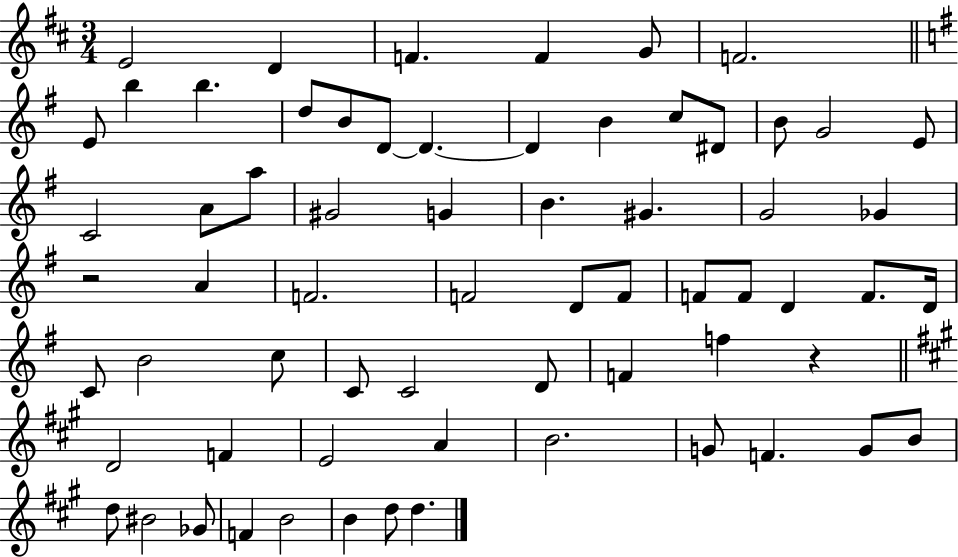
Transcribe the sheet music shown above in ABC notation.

X:1
T:
M:3/4
L:1/8
K:D
E4 D2 | =F3 =F2 G | =F6 ||
K:G
E b2 b3 | d B D- D3- | D2 B2 c ^D | B G4 E |
C4 A a | ^G4 =G2 | B3 ^G3 | G4 _G2 |
z4 A2 | =F6 | =F4 D =F | =F =F D2 =F3/2 D/2 |
C B4 c | C C4 D | =F2 =f2 z2 ||
K:A
D4 =F2 | E4 A2 | B6 | =G =F3 =G B |
d ^B4 _G | =F2 B4 | B2 d d3 |]